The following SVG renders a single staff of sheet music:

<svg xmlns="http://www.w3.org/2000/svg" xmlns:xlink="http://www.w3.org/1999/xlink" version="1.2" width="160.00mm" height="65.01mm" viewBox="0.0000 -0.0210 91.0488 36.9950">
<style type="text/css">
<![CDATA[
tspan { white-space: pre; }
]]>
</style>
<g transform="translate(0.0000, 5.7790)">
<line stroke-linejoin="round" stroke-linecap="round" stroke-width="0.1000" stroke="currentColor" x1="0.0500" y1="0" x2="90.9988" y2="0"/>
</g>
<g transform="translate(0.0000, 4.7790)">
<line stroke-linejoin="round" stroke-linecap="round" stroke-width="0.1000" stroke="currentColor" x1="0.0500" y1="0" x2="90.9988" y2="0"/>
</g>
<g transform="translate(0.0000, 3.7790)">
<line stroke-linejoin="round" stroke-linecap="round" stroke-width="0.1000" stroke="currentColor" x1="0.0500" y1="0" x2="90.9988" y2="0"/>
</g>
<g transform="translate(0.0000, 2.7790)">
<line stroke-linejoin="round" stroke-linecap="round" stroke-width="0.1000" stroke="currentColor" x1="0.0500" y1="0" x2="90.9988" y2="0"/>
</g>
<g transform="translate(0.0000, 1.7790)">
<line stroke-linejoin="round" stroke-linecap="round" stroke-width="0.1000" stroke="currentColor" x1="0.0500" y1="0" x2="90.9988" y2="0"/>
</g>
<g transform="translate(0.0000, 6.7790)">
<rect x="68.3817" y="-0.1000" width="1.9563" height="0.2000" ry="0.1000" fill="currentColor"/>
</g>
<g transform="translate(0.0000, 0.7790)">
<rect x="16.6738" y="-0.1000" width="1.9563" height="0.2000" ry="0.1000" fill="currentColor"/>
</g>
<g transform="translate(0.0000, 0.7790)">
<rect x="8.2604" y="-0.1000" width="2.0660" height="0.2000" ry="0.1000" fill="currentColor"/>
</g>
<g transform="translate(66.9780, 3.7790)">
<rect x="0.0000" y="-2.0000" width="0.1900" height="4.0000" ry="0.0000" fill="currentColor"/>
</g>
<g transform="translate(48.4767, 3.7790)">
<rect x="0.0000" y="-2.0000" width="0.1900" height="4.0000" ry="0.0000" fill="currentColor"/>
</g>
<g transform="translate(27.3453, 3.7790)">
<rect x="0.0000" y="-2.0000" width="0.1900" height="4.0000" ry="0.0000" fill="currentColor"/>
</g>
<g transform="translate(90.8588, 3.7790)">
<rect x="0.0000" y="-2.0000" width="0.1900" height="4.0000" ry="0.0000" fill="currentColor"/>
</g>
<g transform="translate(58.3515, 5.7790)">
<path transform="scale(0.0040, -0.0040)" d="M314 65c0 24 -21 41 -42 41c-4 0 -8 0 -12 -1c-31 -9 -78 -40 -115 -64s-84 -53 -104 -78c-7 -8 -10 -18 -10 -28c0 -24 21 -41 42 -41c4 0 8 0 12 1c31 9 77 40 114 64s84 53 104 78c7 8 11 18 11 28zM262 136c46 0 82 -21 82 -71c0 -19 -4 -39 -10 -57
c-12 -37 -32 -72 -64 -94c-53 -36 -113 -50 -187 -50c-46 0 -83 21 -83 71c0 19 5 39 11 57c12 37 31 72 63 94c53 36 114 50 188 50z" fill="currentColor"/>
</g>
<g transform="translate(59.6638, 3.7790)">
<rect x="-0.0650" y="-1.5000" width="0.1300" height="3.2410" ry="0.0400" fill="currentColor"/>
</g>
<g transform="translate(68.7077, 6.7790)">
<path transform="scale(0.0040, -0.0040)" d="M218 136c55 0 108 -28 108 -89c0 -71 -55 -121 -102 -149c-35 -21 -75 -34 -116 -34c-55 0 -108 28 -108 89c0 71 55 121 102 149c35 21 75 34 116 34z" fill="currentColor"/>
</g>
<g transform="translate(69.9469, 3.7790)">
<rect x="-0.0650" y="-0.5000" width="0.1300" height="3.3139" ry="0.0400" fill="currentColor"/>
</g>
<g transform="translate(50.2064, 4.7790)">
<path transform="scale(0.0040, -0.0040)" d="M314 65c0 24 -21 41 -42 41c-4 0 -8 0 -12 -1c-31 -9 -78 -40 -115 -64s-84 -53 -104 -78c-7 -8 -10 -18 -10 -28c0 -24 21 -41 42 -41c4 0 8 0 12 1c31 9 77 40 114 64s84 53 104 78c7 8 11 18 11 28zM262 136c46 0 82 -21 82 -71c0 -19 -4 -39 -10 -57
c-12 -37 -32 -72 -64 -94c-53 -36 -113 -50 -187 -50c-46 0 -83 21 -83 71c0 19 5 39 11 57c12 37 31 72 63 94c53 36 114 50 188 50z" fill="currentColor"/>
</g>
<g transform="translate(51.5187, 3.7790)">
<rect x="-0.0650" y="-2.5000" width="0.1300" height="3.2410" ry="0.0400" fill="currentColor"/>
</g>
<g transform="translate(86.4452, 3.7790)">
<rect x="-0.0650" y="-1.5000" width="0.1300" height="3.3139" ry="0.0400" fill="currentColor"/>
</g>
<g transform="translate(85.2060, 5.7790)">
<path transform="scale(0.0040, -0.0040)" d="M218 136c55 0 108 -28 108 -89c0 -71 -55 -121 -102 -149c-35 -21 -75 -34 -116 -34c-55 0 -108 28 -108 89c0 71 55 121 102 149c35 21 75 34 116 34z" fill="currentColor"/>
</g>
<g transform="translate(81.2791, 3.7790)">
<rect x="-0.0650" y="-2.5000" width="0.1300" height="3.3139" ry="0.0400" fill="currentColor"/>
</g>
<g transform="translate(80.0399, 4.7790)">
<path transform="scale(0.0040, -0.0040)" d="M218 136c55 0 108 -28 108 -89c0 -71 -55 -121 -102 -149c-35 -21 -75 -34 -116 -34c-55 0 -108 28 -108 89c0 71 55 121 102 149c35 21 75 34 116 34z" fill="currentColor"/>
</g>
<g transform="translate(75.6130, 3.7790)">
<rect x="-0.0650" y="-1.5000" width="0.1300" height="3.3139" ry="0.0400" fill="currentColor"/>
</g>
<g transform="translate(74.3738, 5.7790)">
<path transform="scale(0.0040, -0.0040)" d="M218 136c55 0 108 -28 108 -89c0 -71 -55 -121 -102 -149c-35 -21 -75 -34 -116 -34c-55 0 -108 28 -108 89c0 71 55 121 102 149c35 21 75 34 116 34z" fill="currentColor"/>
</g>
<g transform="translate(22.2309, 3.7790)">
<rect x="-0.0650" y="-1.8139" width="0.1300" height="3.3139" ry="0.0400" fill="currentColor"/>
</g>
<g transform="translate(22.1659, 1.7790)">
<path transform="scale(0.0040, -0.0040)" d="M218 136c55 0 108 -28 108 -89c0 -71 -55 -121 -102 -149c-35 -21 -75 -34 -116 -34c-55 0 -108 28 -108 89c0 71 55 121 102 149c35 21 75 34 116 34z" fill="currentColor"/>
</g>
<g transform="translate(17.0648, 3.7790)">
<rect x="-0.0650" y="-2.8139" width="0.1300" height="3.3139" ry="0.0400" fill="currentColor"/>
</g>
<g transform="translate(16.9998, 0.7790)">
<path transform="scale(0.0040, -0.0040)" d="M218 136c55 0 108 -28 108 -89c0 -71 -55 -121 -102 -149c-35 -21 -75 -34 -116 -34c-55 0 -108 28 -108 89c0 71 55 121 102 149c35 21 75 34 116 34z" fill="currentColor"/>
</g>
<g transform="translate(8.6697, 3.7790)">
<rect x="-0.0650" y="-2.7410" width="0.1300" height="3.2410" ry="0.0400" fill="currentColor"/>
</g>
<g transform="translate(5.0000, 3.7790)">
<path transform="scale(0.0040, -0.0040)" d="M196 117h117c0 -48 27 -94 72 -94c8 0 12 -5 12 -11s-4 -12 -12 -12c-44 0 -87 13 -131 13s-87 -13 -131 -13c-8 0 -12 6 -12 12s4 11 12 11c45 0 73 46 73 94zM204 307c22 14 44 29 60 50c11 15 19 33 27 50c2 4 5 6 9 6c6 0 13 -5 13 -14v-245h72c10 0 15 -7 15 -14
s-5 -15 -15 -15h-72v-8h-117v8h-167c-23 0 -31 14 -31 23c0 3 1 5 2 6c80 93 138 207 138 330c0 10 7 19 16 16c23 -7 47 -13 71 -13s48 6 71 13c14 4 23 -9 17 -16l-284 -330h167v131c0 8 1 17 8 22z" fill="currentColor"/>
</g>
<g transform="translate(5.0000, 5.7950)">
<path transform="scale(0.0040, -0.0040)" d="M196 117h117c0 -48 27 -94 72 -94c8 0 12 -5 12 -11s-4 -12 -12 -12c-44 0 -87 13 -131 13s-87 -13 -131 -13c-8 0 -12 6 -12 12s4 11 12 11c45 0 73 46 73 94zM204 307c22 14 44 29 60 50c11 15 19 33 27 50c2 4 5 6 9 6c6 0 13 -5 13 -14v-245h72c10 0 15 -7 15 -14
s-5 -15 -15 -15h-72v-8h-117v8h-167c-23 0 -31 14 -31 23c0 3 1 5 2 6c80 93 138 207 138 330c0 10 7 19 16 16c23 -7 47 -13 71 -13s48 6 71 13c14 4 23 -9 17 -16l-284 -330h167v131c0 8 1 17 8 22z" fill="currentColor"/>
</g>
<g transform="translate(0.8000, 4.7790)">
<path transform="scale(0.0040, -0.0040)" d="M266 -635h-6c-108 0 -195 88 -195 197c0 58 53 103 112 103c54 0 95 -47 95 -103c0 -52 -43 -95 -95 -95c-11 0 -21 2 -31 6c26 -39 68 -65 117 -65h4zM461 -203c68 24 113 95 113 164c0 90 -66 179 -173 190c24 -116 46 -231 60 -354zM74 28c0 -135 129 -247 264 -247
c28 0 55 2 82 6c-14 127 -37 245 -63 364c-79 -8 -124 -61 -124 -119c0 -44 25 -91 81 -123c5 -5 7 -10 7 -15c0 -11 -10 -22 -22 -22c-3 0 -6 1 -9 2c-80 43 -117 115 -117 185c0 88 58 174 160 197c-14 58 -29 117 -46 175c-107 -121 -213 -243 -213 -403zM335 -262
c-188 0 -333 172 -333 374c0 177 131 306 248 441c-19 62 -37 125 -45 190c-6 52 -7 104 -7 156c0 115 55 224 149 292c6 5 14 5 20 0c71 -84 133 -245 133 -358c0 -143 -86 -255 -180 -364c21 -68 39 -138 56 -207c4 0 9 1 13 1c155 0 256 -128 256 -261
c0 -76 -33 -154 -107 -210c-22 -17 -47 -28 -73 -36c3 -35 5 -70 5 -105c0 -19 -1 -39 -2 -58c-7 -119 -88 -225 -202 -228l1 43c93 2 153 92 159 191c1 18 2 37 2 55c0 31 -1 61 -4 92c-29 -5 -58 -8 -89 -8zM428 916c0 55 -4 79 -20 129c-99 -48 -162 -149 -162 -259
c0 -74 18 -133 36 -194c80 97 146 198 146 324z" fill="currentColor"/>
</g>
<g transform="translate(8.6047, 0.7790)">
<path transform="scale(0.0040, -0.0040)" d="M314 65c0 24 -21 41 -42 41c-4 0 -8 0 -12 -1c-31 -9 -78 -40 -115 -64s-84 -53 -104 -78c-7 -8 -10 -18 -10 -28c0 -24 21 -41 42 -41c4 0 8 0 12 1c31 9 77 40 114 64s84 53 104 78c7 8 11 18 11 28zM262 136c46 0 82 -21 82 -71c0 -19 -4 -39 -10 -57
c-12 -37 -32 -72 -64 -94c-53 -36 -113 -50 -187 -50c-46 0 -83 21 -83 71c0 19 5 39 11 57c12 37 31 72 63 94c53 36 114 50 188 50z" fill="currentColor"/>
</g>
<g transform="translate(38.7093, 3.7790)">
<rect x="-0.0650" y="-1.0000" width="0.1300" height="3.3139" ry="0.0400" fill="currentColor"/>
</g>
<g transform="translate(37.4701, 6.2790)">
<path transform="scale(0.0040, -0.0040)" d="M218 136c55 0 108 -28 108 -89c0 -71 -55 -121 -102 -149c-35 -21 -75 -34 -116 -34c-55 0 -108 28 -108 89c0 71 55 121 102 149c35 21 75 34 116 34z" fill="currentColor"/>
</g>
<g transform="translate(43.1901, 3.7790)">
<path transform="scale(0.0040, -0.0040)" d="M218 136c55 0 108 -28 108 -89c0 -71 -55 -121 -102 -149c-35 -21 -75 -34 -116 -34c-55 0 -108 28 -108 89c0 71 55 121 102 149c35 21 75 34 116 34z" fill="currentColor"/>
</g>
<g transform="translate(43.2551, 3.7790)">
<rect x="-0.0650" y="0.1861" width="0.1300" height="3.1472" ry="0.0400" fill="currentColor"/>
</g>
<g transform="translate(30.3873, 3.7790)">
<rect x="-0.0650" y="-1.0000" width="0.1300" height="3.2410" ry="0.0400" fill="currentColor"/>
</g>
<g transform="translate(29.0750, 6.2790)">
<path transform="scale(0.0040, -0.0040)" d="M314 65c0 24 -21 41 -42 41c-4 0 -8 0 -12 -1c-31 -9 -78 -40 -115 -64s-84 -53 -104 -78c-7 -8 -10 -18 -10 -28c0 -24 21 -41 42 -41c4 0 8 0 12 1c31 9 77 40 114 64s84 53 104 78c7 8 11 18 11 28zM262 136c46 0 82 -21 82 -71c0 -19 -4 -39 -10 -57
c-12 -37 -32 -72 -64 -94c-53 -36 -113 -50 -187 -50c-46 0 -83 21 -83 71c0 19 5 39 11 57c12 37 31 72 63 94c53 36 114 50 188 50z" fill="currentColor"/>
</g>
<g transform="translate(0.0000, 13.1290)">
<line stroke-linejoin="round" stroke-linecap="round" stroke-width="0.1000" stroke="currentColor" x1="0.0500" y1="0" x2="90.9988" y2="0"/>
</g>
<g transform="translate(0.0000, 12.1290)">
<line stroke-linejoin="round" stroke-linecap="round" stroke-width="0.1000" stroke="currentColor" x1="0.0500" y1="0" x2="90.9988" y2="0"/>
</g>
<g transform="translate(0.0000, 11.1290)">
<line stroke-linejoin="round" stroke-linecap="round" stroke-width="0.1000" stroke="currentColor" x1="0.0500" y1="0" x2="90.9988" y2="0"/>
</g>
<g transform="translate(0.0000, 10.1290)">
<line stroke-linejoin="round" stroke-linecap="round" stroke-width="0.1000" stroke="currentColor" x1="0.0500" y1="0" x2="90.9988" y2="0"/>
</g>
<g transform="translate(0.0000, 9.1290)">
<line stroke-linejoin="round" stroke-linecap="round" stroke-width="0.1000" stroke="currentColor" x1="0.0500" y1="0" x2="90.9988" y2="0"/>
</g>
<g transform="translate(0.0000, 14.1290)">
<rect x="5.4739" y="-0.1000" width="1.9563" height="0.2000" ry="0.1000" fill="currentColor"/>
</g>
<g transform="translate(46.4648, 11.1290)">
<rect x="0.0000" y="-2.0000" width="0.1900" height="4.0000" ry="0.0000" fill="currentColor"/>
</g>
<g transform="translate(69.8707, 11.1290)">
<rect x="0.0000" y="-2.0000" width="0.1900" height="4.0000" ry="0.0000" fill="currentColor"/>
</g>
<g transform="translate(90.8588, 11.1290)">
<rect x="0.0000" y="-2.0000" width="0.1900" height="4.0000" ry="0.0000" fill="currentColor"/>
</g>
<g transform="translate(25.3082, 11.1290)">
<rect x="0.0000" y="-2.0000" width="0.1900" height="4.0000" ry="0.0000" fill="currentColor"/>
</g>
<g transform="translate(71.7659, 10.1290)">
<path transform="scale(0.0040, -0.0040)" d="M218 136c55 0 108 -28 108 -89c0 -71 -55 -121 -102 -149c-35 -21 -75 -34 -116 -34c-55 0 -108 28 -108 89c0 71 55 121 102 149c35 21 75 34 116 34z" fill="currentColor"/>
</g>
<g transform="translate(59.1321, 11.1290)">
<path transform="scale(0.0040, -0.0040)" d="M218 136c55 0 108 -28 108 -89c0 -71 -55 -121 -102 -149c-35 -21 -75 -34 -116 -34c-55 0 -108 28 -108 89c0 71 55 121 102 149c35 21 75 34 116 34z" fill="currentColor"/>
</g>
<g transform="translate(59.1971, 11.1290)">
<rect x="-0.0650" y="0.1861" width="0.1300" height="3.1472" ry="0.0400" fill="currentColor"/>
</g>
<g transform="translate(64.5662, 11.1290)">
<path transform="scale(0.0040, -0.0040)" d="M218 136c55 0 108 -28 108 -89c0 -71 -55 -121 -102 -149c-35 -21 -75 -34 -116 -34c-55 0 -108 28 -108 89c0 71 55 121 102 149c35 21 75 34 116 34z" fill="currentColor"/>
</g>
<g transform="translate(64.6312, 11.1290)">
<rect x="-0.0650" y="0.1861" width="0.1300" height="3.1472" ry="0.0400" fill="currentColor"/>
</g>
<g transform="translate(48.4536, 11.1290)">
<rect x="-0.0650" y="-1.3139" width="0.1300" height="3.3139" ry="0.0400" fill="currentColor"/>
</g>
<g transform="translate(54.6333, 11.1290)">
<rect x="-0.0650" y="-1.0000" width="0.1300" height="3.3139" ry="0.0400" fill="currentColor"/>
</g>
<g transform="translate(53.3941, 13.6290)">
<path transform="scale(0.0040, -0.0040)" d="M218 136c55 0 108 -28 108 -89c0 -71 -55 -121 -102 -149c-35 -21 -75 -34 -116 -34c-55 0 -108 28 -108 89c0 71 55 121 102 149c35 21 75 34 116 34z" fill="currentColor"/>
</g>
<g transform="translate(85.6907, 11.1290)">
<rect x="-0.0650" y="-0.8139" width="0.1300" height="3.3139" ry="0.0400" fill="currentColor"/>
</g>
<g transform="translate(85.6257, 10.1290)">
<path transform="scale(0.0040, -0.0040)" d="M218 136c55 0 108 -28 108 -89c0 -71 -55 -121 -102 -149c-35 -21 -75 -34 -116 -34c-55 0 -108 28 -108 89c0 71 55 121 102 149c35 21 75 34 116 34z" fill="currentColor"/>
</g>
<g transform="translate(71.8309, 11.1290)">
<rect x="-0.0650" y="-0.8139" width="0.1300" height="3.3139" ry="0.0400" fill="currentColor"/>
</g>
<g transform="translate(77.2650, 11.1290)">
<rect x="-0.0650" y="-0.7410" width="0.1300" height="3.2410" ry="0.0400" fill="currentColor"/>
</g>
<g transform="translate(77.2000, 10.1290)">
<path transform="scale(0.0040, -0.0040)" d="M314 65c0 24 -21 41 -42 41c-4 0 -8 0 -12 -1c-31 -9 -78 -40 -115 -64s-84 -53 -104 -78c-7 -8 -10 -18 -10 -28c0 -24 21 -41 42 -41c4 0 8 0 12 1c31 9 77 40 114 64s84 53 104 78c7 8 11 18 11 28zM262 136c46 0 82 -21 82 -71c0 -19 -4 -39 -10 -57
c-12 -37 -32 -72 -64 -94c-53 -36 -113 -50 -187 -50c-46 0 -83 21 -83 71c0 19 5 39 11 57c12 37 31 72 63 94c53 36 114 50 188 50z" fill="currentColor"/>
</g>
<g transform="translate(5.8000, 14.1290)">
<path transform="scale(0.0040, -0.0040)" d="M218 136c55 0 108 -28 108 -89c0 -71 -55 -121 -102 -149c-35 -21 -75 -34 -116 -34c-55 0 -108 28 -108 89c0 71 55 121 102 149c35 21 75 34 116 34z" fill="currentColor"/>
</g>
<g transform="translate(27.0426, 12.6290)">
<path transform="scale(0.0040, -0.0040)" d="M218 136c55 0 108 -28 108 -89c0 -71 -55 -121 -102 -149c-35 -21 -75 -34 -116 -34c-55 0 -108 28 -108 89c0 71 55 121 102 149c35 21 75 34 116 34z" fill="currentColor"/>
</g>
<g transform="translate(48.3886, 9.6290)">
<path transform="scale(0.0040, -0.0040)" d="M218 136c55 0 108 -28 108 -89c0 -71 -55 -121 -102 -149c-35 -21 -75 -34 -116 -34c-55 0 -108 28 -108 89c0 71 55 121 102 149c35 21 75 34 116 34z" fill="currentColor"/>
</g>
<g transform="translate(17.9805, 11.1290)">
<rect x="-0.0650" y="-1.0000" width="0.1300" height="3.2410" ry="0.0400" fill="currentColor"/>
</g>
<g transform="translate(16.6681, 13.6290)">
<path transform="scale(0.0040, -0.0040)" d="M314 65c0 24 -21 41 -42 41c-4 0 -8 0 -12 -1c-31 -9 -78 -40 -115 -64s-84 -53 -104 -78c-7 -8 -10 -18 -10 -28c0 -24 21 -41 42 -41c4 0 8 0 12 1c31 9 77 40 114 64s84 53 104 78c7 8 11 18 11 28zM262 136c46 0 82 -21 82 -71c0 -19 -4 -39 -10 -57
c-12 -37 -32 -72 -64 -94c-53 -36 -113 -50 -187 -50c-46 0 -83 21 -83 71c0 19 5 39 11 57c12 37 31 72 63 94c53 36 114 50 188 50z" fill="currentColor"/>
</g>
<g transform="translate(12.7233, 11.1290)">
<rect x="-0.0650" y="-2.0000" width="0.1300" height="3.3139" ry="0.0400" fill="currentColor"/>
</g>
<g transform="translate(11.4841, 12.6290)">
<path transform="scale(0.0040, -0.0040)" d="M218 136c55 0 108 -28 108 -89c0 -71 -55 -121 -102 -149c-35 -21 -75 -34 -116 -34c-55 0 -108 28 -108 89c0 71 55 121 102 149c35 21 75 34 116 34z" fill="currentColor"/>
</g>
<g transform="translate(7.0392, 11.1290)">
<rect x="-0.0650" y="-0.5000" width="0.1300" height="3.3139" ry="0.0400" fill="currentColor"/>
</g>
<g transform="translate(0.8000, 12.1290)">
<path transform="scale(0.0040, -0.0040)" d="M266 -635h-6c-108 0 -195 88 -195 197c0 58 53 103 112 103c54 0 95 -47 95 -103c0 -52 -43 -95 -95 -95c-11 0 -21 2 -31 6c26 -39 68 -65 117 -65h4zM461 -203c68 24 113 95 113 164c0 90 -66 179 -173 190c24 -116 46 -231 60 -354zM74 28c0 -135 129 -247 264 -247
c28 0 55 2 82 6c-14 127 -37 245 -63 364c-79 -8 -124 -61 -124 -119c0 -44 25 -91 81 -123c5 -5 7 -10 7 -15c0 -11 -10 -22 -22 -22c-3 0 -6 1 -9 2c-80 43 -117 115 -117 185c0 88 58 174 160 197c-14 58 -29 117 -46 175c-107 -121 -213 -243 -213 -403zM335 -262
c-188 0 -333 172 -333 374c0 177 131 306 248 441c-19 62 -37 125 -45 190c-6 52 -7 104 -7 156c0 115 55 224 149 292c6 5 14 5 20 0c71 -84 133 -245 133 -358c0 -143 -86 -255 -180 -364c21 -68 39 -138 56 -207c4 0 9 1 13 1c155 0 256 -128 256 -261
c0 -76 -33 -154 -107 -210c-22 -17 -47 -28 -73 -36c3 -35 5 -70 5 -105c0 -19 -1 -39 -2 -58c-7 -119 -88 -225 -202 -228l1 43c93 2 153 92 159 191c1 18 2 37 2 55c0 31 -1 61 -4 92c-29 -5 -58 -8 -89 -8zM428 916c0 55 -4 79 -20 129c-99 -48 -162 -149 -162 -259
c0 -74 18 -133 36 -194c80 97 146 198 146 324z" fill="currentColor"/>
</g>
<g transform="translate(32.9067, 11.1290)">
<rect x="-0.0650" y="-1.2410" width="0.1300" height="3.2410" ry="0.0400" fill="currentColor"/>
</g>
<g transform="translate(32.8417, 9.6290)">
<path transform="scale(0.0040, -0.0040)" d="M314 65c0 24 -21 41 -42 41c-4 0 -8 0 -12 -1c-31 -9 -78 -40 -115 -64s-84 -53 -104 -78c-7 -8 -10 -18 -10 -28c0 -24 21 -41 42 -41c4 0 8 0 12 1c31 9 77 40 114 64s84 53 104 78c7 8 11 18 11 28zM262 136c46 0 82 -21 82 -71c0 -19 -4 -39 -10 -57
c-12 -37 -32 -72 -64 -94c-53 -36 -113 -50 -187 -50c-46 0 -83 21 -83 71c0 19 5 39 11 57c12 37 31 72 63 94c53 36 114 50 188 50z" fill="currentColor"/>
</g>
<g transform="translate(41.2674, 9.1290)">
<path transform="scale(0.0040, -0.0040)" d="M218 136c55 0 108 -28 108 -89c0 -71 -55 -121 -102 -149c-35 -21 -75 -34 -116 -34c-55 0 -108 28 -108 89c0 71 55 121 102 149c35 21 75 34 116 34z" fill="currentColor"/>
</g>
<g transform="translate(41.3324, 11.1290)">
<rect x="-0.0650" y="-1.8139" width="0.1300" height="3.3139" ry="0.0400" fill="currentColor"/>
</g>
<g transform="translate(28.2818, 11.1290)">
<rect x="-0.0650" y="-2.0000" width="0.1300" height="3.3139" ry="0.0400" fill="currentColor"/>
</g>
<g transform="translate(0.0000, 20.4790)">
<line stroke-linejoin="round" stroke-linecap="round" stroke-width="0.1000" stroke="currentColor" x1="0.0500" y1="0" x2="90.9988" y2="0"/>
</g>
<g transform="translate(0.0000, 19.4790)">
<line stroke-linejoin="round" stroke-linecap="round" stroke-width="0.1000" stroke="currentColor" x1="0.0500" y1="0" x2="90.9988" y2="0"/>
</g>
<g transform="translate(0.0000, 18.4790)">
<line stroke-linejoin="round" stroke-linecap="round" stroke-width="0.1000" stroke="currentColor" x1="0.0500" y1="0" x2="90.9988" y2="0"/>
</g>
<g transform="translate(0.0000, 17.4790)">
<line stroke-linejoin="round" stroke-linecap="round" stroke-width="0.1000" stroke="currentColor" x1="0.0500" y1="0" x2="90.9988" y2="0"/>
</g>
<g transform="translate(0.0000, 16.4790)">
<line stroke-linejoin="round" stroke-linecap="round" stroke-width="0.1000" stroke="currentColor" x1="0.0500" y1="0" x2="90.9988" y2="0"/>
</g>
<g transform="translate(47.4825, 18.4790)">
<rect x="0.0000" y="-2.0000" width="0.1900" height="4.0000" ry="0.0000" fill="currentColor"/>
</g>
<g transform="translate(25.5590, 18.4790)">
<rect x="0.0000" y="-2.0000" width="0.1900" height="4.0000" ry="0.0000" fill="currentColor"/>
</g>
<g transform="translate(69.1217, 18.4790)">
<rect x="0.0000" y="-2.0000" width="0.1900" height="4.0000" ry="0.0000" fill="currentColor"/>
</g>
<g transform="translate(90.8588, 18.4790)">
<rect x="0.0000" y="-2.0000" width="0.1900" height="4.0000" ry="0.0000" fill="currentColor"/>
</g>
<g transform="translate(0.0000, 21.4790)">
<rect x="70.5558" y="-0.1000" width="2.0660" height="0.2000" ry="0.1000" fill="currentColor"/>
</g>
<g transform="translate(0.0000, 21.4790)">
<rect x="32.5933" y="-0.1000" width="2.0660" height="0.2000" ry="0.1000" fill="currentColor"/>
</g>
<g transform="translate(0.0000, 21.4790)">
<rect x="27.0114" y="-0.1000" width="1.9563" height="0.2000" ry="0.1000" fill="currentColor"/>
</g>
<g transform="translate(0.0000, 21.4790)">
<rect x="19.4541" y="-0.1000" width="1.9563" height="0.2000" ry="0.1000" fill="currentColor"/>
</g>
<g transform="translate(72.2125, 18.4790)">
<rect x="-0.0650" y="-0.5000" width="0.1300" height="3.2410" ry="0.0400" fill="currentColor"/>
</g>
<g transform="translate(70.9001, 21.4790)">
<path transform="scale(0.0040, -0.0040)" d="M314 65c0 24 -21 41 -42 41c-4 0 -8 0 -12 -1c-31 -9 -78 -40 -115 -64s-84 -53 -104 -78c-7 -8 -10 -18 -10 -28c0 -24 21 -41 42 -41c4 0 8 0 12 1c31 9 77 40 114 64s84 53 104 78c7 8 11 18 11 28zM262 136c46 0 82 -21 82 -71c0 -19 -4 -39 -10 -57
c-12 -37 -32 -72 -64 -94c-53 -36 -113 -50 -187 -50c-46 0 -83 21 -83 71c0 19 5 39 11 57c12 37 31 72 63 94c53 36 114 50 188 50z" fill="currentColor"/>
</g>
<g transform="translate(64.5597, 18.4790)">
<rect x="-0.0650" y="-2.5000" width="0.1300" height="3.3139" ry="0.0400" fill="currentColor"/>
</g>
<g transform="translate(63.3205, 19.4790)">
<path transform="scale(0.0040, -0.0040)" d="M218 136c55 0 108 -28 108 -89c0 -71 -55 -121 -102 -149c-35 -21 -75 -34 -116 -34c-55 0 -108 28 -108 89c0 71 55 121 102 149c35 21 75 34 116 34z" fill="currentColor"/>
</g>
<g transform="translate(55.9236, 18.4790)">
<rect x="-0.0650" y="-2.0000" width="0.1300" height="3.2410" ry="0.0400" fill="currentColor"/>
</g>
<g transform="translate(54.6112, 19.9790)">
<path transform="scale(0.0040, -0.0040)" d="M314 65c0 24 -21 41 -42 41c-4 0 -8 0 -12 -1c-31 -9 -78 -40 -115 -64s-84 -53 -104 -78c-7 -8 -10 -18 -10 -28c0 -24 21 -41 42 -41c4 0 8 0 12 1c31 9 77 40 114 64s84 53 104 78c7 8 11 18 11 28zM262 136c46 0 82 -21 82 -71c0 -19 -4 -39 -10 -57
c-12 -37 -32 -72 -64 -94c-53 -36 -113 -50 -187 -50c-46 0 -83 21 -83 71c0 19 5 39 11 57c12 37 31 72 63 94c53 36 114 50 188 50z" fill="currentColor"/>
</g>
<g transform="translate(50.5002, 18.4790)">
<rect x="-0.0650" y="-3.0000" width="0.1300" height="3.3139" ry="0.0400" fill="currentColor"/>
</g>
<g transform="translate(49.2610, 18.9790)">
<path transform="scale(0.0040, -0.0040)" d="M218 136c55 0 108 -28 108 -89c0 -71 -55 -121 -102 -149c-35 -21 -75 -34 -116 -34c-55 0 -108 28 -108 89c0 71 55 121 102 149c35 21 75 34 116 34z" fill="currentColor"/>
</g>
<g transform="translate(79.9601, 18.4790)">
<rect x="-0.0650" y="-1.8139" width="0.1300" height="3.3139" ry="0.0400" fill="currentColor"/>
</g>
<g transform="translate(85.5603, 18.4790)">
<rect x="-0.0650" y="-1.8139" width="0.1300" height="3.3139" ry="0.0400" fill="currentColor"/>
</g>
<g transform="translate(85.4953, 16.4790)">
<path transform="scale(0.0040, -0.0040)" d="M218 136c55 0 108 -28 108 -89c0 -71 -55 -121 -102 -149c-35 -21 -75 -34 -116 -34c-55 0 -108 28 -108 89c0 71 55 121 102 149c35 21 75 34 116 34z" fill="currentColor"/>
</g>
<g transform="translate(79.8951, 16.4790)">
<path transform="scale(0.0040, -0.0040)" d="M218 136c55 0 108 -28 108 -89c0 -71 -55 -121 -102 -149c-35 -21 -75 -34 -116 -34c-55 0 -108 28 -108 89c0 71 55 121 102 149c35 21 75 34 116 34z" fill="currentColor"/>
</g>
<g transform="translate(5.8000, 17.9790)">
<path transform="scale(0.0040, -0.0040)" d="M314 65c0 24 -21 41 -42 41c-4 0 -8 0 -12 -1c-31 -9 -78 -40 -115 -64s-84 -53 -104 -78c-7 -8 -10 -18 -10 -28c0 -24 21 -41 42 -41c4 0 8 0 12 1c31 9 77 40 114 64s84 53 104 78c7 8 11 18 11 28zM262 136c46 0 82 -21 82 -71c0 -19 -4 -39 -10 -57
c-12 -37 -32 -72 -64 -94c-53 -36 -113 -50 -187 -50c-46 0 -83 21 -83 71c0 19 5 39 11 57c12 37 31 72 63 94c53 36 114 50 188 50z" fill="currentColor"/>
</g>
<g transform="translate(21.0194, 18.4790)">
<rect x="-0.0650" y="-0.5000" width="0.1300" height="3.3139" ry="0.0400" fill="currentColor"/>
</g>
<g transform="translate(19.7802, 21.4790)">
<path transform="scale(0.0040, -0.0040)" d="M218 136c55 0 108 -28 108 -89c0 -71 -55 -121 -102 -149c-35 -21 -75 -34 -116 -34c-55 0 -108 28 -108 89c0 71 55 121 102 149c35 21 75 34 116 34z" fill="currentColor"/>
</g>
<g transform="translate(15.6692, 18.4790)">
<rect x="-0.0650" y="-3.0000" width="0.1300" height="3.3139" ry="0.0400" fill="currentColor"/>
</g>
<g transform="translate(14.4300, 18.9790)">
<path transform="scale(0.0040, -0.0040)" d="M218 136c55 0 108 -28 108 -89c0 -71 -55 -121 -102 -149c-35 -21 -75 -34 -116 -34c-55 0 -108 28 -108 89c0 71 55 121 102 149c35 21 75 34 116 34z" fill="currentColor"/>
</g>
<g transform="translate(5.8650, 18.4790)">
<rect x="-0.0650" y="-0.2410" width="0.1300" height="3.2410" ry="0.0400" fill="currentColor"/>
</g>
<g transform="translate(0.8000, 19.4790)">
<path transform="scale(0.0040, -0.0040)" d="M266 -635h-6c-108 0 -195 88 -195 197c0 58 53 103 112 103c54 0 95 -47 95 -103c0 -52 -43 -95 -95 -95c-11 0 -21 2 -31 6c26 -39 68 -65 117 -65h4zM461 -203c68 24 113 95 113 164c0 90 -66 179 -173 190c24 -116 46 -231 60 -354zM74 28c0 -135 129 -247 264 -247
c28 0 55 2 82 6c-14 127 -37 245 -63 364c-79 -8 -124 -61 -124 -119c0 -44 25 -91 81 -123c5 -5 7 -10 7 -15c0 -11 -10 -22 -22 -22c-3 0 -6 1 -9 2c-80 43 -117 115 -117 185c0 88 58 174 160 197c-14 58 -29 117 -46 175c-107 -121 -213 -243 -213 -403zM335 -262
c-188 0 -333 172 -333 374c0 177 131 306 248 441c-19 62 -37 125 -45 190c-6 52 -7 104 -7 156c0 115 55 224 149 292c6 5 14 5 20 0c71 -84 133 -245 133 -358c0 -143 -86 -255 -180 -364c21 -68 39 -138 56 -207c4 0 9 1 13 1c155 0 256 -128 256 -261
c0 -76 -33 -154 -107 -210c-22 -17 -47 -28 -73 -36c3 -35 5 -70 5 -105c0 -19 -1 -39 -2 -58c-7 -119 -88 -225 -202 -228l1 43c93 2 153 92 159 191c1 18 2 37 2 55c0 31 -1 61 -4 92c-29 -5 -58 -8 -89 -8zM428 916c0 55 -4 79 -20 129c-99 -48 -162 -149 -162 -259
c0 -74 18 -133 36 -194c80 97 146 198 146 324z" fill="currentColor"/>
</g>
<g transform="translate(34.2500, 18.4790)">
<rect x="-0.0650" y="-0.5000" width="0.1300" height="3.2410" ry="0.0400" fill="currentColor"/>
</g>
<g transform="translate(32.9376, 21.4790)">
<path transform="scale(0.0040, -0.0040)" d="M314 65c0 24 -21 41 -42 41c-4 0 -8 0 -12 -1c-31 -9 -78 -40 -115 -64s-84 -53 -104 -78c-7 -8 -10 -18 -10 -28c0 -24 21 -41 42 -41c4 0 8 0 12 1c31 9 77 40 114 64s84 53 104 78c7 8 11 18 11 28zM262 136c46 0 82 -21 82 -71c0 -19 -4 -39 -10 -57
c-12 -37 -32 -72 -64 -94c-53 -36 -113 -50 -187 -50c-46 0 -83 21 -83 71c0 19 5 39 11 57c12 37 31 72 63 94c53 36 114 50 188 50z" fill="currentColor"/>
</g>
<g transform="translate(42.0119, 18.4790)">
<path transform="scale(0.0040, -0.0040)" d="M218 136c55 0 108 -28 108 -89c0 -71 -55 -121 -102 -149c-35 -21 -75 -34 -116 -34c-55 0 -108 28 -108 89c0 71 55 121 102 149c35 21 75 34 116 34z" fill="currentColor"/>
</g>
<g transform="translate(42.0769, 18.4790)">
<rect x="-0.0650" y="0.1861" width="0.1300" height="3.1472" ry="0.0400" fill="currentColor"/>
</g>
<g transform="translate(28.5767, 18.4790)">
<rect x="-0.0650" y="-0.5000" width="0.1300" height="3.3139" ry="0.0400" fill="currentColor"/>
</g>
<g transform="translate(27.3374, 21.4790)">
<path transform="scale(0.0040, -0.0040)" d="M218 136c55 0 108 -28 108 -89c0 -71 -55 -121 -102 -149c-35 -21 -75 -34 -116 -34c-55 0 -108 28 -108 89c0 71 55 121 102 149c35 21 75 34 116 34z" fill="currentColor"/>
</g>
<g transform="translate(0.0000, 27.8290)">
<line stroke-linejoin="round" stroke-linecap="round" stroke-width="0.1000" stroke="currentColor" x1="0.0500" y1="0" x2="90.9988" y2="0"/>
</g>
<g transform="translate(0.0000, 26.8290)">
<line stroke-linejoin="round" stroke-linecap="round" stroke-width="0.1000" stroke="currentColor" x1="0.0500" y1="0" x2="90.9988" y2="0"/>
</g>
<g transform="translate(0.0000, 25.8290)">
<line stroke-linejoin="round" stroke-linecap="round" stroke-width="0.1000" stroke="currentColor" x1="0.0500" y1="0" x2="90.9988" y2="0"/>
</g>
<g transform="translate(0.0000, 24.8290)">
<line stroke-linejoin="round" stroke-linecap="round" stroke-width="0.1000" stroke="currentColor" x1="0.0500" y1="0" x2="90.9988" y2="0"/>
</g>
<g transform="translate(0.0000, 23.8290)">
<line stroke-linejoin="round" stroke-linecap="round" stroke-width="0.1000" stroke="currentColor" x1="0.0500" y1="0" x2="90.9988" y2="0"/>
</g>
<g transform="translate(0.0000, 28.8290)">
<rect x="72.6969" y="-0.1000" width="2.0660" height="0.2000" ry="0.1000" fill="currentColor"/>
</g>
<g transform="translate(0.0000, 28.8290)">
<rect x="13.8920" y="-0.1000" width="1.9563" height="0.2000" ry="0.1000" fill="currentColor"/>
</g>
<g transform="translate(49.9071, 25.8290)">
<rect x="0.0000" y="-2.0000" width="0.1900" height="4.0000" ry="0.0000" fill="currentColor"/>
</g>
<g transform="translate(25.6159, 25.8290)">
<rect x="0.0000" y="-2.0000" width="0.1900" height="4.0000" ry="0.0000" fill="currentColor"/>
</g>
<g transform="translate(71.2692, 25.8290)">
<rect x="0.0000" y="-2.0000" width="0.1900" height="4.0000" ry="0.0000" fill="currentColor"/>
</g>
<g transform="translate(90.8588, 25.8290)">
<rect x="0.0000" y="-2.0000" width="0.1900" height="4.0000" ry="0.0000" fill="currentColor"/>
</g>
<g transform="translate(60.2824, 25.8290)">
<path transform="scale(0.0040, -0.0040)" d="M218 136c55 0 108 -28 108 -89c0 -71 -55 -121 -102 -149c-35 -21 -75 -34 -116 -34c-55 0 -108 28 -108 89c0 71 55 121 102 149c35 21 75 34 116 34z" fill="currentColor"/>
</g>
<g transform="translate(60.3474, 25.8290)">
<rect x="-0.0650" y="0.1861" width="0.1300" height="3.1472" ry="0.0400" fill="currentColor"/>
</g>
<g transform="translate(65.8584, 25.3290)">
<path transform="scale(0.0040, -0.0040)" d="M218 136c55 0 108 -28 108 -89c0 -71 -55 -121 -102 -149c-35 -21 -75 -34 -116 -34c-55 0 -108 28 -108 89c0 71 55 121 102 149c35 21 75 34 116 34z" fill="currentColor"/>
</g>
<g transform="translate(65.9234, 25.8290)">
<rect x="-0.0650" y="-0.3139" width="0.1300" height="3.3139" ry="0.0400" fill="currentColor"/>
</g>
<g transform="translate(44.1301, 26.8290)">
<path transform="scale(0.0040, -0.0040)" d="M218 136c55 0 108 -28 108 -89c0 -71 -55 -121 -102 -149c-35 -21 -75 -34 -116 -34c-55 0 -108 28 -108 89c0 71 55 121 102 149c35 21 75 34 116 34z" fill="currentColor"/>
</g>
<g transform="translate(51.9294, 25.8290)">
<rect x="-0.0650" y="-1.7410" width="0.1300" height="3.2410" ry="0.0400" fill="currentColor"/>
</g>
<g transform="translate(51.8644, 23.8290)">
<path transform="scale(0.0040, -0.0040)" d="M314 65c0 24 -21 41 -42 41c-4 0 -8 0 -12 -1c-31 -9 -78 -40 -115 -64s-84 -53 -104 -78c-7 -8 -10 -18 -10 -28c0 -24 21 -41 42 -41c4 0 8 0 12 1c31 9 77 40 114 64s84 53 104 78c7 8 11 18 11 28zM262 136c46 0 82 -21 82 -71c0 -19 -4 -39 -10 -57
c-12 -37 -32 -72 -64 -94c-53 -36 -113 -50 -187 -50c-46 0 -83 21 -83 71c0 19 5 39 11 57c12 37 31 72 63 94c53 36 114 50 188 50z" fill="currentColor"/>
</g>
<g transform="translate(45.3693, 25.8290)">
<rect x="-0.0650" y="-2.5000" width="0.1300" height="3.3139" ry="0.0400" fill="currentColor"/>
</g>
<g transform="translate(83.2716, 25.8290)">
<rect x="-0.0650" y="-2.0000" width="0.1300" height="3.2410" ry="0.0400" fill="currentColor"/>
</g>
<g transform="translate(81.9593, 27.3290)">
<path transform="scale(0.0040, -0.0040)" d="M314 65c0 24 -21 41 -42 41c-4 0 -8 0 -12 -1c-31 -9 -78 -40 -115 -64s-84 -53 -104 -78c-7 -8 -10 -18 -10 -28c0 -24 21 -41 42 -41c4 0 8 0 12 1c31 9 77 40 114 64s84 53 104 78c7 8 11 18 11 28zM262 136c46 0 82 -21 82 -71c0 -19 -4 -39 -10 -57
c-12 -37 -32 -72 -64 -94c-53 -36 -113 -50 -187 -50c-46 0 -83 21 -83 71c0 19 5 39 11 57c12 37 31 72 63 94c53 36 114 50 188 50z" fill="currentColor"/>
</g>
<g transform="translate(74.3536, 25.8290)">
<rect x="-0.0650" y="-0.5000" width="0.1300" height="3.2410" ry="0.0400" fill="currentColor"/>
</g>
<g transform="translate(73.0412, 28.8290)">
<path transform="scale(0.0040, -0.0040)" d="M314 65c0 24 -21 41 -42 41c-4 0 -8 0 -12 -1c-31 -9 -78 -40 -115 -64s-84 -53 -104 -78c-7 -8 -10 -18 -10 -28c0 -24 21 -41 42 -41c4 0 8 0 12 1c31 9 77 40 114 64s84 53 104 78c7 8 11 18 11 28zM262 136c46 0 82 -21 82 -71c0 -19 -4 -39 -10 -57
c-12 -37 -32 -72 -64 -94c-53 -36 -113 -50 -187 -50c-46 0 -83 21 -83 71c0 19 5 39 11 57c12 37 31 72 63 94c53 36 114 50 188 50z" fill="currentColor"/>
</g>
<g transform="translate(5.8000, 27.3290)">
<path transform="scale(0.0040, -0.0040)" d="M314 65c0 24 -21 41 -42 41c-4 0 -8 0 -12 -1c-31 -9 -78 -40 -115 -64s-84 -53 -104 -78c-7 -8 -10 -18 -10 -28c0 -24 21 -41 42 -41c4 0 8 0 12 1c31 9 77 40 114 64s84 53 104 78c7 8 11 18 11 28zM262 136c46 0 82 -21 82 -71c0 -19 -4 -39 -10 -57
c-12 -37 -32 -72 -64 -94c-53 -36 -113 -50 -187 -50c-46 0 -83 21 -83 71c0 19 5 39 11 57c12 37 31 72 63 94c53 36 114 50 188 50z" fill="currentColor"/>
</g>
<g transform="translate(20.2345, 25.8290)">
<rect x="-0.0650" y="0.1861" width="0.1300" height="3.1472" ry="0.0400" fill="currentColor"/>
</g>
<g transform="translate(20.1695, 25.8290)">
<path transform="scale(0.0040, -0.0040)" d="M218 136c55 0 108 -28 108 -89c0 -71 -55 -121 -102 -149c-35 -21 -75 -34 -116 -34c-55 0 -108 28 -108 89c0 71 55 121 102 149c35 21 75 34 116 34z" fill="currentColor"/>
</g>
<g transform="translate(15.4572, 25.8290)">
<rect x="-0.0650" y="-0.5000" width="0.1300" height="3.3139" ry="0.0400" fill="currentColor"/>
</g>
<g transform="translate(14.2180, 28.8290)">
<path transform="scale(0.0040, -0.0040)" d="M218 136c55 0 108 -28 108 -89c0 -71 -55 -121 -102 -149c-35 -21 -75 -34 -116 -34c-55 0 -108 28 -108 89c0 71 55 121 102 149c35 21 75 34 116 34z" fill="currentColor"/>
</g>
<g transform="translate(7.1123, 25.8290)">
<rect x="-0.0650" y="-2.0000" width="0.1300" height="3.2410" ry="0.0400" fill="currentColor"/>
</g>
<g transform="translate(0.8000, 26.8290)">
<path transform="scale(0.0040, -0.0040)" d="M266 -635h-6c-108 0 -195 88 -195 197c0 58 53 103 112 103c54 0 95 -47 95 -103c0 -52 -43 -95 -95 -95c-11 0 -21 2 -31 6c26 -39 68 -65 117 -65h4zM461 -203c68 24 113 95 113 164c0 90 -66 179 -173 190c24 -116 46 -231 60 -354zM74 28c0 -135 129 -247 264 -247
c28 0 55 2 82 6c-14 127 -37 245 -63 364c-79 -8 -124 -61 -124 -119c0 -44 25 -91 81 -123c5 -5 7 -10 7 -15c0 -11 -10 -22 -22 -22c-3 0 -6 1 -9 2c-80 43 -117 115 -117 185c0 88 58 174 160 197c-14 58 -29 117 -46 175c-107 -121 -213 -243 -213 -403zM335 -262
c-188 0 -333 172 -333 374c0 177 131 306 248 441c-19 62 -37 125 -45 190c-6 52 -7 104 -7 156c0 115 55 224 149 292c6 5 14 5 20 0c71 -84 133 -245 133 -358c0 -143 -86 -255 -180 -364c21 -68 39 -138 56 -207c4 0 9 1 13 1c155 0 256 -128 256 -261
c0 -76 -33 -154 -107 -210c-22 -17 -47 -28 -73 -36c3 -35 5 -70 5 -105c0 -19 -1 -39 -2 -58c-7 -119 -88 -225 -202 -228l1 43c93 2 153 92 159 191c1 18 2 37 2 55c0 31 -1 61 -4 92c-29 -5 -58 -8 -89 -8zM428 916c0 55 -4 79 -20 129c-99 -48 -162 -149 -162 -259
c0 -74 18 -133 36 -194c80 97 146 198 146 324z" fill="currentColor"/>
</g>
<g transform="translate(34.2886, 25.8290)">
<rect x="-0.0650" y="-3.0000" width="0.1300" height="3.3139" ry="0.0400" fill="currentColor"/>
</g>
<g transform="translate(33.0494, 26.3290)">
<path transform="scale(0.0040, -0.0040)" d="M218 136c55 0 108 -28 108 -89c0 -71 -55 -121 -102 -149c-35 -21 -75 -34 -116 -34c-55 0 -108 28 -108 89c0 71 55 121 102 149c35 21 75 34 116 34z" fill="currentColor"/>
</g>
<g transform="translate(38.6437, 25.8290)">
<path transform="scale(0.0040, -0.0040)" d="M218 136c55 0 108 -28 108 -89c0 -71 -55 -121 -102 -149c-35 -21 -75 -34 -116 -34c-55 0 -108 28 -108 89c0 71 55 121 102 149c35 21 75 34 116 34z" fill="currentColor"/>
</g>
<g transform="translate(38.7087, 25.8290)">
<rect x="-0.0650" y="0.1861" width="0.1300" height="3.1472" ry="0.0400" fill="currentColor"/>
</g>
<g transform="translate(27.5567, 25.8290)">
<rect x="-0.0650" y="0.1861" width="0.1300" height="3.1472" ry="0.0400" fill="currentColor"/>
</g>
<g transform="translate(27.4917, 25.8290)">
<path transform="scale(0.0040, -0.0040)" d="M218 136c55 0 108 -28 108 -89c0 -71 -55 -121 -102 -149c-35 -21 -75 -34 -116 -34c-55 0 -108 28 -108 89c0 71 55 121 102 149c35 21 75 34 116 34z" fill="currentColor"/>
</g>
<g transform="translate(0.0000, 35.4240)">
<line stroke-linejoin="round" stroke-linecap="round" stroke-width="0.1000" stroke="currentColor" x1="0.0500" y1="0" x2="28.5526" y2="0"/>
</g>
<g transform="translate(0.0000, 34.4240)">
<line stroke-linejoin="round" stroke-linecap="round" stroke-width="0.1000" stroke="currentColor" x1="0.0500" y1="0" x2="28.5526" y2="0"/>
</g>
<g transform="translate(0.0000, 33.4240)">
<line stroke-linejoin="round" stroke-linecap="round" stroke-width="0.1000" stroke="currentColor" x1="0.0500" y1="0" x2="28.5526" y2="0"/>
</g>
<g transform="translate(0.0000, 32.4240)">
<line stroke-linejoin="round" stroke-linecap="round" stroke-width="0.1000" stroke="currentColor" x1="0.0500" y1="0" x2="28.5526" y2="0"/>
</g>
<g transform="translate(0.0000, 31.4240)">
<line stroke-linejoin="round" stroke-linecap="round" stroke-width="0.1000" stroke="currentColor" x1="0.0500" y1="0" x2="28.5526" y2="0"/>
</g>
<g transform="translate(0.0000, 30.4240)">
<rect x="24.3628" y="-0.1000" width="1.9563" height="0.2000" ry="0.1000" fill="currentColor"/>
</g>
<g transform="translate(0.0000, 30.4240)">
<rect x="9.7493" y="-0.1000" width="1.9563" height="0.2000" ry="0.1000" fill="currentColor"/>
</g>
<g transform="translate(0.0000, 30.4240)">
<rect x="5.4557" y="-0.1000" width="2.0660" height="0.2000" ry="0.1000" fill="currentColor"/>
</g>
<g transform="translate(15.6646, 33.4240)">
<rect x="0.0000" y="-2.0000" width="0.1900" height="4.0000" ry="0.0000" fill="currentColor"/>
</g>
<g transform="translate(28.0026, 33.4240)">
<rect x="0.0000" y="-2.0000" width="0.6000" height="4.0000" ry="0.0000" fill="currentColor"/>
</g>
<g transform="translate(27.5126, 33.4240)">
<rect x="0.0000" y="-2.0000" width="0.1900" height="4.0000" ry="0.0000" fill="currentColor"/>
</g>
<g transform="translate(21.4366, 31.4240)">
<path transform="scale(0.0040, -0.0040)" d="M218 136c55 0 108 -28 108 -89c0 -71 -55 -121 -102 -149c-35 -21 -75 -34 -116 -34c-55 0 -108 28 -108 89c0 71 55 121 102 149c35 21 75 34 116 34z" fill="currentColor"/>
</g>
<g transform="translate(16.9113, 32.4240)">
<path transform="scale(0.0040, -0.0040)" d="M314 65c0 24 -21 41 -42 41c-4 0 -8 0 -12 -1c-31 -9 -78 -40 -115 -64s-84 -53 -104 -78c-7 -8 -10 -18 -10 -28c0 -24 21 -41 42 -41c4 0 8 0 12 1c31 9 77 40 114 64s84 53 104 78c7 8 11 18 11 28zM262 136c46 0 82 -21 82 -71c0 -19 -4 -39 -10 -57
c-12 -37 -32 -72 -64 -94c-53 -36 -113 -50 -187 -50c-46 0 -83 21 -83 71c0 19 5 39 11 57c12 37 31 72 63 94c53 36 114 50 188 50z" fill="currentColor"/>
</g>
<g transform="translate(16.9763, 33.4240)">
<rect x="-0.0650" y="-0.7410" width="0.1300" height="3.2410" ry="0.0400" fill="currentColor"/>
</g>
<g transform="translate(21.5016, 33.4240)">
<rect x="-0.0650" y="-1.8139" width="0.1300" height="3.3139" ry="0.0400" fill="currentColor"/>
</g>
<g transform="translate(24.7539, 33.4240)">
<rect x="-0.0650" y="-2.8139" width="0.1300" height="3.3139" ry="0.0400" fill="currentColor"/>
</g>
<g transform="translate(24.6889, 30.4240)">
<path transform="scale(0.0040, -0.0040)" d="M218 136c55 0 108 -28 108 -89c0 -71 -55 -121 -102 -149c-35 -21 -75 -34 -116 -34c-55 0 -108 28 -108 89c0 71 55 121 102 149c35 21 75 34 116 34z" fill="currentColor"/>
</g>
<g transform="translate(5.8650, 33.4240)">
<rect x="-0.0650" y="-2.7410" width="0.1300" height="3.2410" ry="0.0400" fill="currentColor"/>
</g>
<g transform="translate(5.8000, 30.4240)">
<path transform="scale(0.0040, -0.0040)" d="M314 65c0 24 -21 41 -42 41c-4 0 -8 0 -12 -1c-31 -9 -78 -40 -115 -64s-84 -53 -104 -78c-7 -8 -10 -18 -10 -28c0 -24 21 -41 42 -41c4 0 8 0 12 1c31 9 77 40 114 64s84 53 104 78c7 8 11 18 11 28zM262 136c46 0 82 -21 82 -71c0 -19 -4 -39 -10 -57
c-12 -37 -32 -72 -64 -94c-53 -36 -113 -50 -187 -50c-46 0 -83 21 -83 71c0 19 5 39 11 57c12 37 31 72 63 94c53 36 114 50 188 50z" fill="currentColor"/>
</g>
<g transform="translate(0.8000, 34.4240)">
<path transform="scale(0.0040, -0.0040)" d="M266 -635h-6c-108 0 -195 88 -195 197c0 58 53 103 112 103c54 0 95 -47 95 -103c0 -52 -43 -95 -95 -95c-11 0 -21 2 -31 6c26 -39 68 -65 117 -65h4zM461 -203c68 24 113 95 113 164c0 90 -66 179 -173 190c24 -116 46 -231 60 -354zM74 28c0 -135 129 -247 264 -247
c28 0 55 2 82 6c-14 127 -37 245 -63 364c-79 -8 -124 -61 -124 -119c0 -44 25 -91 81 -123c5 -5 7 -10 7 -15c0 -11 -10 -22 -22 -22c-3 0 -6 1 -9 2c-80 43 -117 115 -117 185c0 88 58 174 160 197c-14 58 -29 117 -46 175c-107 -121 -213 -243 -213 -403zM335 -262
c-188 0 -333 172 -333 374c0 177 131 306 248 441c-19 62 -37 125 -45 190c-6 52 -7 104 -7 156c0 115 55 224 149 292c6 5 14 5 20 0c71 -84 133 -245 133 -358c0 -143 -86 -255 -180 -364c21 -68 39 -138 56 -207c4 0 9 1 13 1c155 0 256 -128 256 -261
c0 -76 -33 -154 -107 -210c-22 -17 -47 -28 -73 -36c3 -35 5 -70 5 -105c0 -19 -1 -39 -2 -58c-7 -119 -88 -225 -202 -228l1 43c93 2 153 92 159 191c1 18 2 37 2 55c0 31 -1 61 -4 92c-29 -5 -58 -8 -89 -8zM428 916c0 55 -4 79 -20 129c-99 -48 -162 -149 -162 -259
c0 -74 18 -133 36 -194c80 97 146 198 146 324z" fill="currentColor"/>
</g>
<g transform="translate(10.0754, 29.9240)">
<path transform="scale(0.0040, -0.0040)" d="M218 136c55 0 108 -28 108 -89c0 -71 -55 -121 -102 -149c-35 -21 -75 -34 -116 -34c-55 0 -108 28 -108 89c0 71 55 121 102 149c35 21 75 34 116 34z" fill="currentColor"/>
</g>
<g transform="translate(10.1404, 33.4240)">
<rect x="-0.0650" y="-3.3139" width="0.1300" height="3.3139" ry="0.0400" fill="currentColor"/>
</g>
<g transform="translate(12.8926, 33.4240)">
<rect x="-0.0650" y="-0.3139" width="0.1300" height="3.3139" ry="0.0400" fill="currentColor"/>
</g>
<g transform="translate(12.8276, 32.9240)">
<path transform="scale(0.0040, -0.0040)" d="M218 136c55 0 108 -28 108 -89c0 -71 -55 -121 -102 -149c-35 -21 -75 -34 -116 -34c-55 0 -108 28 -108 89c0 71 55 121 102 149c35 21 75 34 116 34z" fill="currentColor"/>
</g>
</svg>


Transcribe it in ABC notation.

X:1
T:
M:4/4
L:1/8
K:C
a4 a2 f2 | D4 D2 B2 | G4 E4 | C2 E2 G2 E2 |
C2 F2 D4 | F2 e4 f2 | e2 D2 B2 B2 | d2 d4 d2 |
c4 A2 C2 | C2 C4 B2 | A2 F4 G2 | C4 f2 f2 |
F4 C2 B2 | B2 A2 B2 G2 | f4 B2 c2 | C4 F4 |
a4 b2 c2 | d4 f2 a2 |]